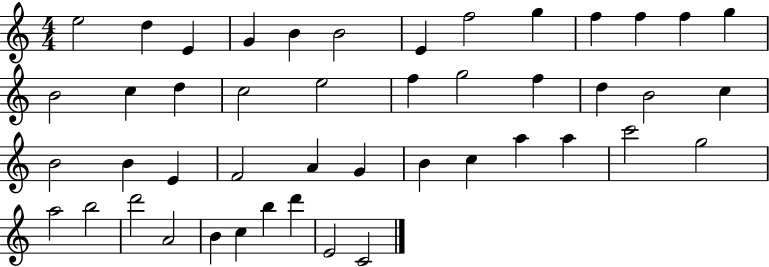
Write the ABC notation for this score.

X:1
T:
M:4/4
L:1/8
K:C
e4 d2 E2 | G2 B2 B4 | E2 f4 g2 | f2 f2 f2 g2 |
B4 c2 d2 | c4 e4 | f2 g4 f2 | d2 B4 c2 |
B4 B2 E2 | F4 A2 G2 | B2 c2 a2 a2 | c'4 g4 |
a4 b4 | d'4 A4 | B2 c2 b2 d'2 | E4 C4 |]